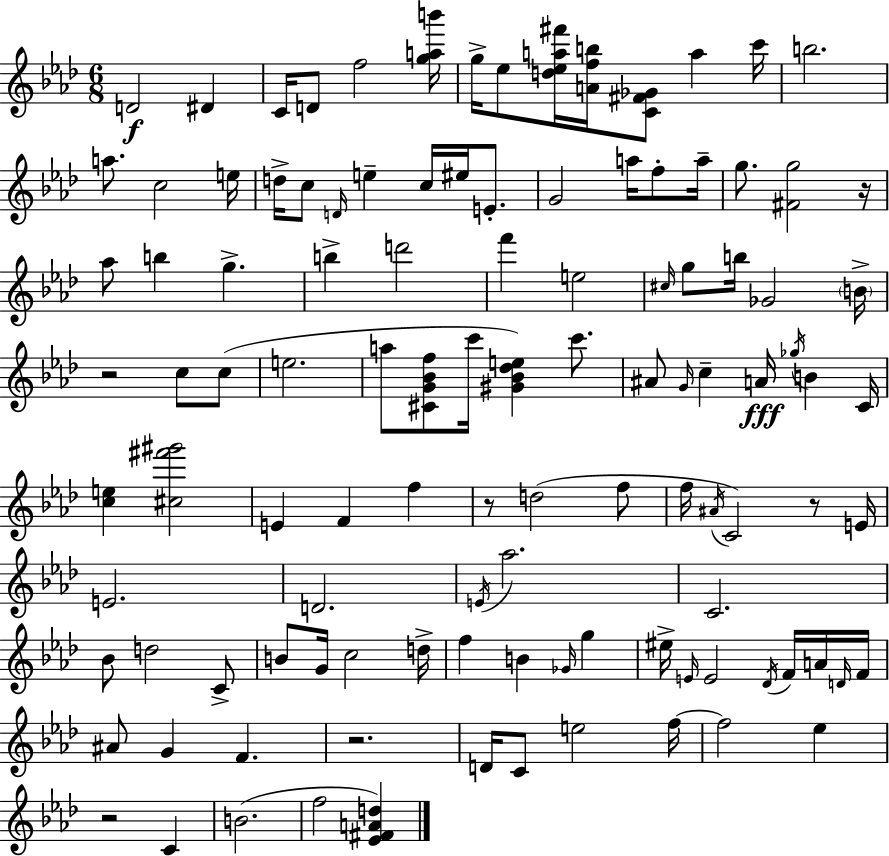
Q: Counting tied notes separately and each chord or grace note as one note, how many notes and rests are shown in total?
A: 111